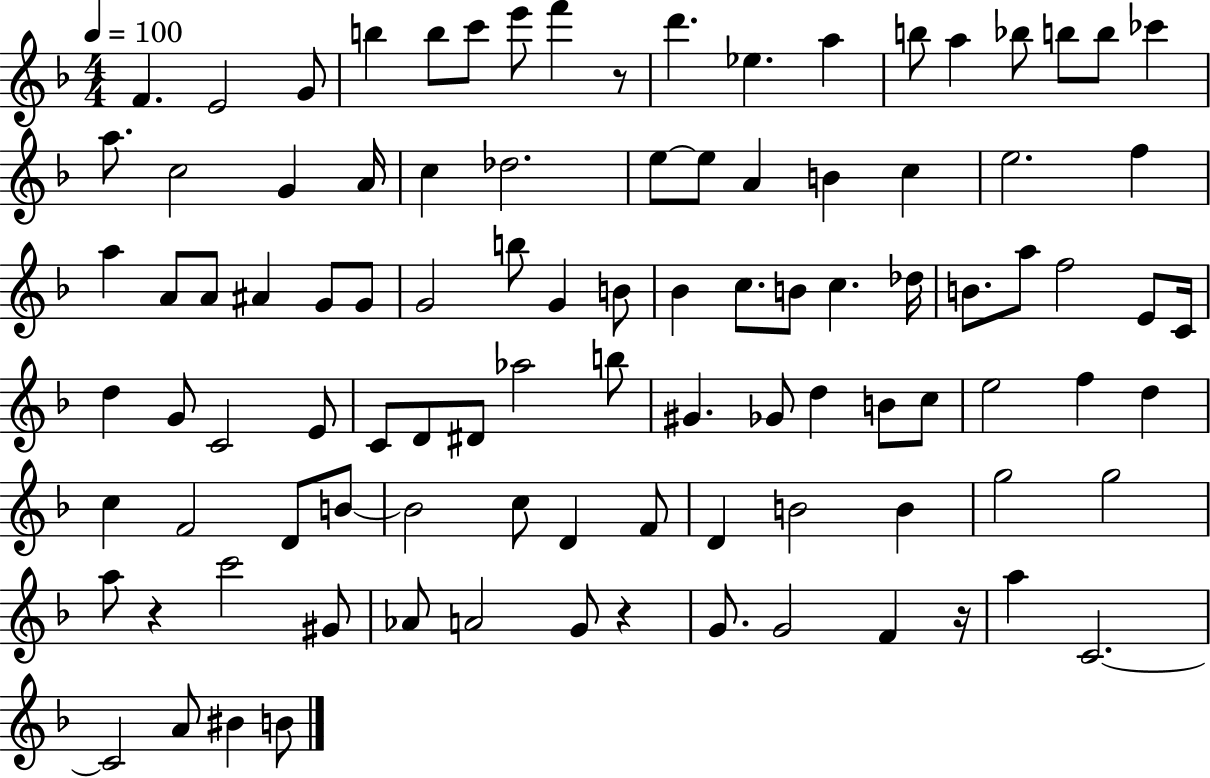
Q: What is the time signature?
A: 4/4